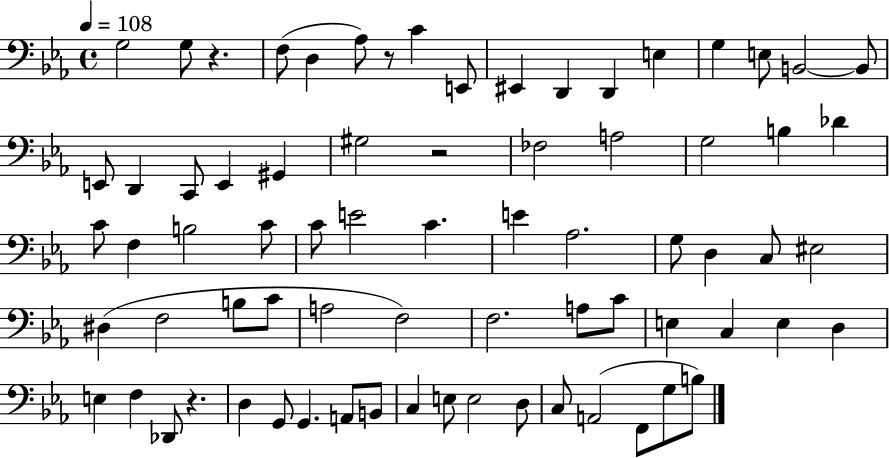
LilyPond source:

{
  \clef bass
  \time 4/4
  \defaultTimeSignature
  \key ees \major
  \tempo 4 = 108
  g2 g8 r4. | f8( d4 aes8) r8 c'4 e,8 | eis,4 d,4 d,4 e4 | g4 e8 b,2~ b,8 | \break e,8 d,4 c,8 e,4 gis,4 | gis2 r2 | fes2 a2 | g2 b4 des'4 | \break c'8 f4 b2 c'8 | c'8 e'2 c'4. | e'4 aes2. | g8 d4 c8 eis2 | \break dis4( f2 b8 c'8 | a2 f2) | f2. a8 c'8 | e4 c4 e4 d4 | \break e4 f4 des,8 r4. | d4 g,8 g,4. a,8 b,8 | c4 e8 e2 d8 | c8 a,2( f,8 g8 b8) | \break \bar "|."
}